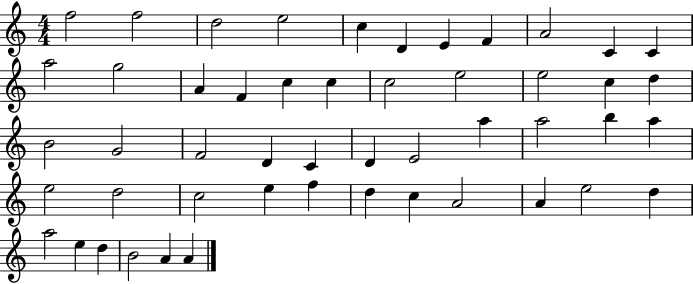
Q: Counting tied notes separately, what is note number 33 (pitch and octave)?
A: A5